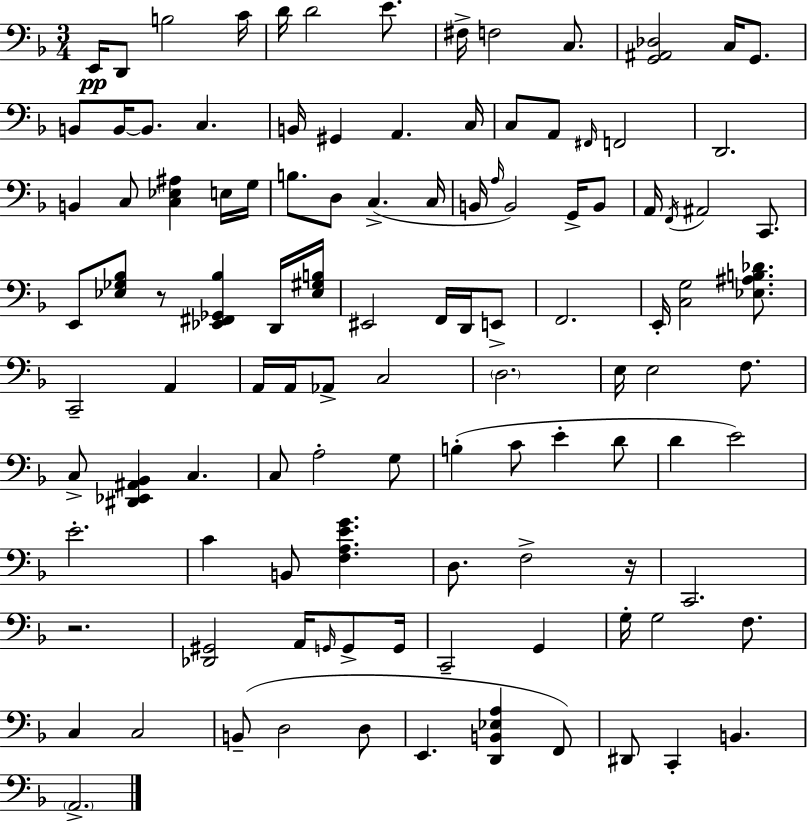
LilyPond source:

{
  \clef bass
  \numericTimeSignature
  \time 3/4
  \key d \minor
  e,16\pp d,8 b2 c'16 | d'16 d'2 e'8. | fis16-> f2 c8. | <g, ais, des>2 c16 g,8. | \break b,8 b,16~ b,8. c4. | b,16 gis,4 a,4. c16 | c8 a,8 \grace { fis,16 } f,2 | d,2. | \break b,4 c8 <c ees ais>4 e16 g16 | b8. d8 c4.->( c16 | b,16 \grace { a16 }) b,2 g,16-> b,8 | a,16 \acciaccatura { f,16 } ais,2 c,8. | \break e,8 <ees ges bes>8 r8 <ees, fis, ges, bes>4 d,16 <ees gis b>16 | eis,2 f,16 d,16 e,8-> | f,2. | e,16-. <c g>2 <ees ais b des'>8. | \break c,2-- a,4 | a,16 a,16 aes,8-> c2 | \parenthesize d2. | e16 e2 f8. | \break c8-> <dis, ees, ais, bes,>4 c4. | c8 a2-. g8 | b4-.( c'8 e'4-. d'8 | d'4 e'2) | \break e'2.-. | c'4 b,8 <f a e' g'>4. | d8. f2-> r16 | c,2. | \break r2. | <des, gis,>2 a,16 \grace { g,16 } g,8-> g,16 | c,2-- g,4 | g16-. g2 f8. | \break c4 c2 | b,8--( d2 d8 | e,4. <d, b, ees a>4 f,8) | dis,8 c,4-. b,4. | \break \parenthesize a,2.-> | \bar "|."
}